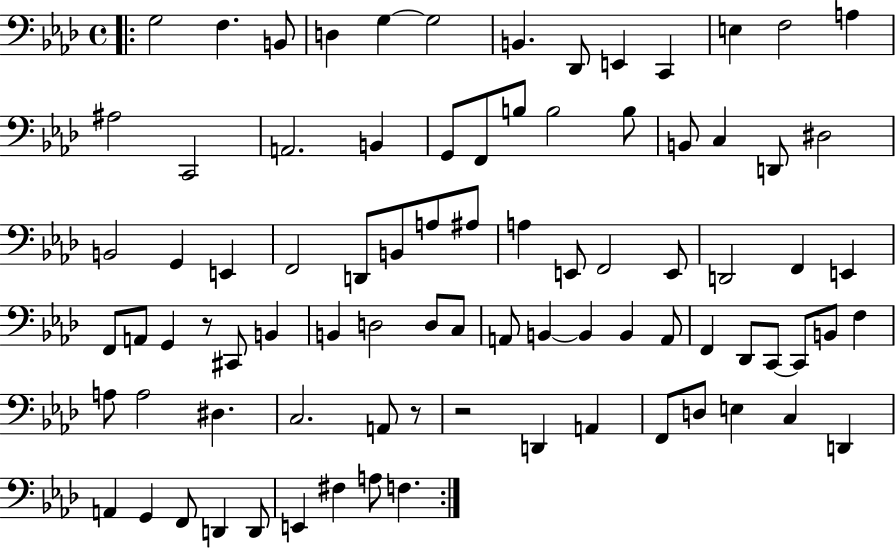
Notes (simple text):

G3/h F3/q. B2/e D3/q G3/q G3/h B2/q. Db2/e E2/q C2/q E3/q F3/h A3/q A#3/h C2/h A2/h. B2/q G2/e F2/e B3/e B3/h B3/e B2/e C3/q D2/e D#3/h B2/h G2/q E2/q F2/h D2/e B2/e A3/e A#3/e A3/q E2/e F2/h E2/e D2/h F2/q E2/q F2/e A2/e G2/q R/e C#2/e B2/q B2/q D3/h D3/e C3/e A2/e B2/q B2/q B2/q A2/e F2/q Db2/e C2/e C2/e B2/e F3/q A3/e A3/h D#3/q. C3/h. A2/e R/e R/h D2/q A2/q F2/e D3/e E3/q C3/q D2/q A2/q G2/q F2/e D2/q D2/e E2/q F#3/q A3/e F3/q.